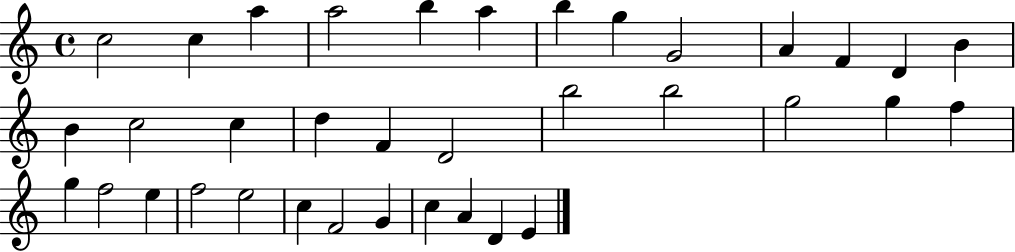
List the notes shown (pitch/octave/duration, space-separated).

C5/h C5/q A5/q A5/h B5/q A5/q B5/q G5/q G4/h A4/q F4/q D4/q B4/q B4/q C5/h C5/q D5/q F4/q D4/h B5/h B5/h G5/h G5/q F5/q G5/q F5/h E5/q F5/h E5/h C5/q F4/h G4/q C5/q A4/q D4/q E4/q